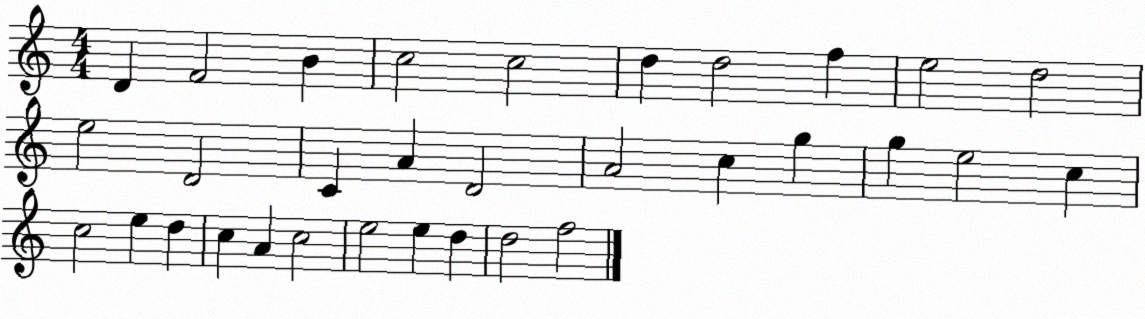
X:1
T:
M:4/4
L:1/8
K:C
D2 F4 B2 | c4 c4 | d2 d4 f2 | e4 d4 |
e4 D4 | C2 A2 D4 | A4 c2 g2 | g2 e4 c2 |
c4 e2 d2 | c2 A2 c4 | e4 e2 d2 | d4 f4 |]